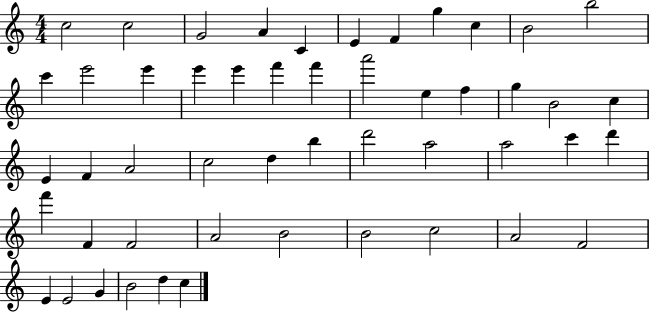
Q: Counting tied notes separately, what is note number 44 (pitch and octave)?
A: F4